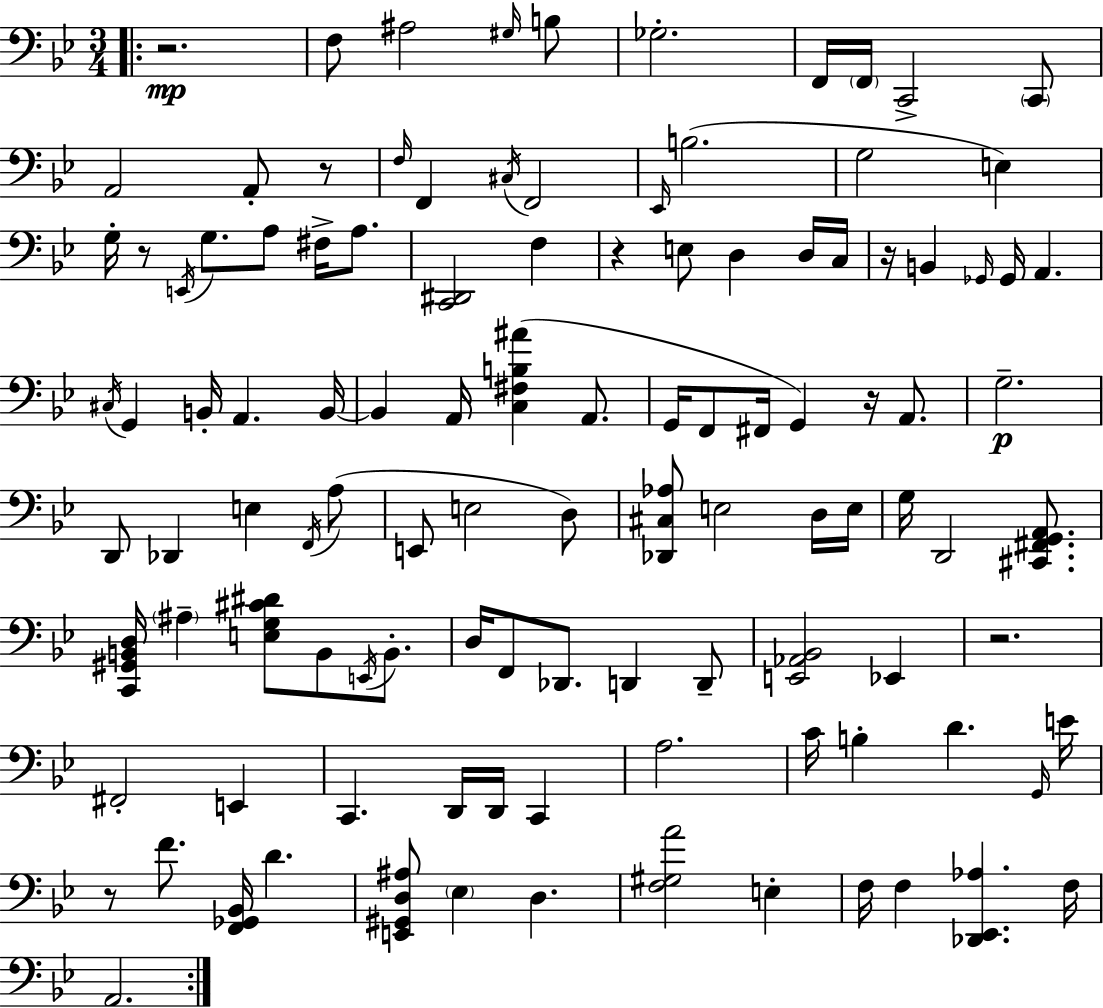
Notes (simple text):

R/h. F3/e A#3/h {G#3/s} B3/e Gb3/h. F2/s F2/s C2/h C2/e A2/h A2/e R/e {F3/s} F2/q {C#3/s} F2/h {Eb2/s} B3/h. G3/h E3/q G3/s R/e {E2/s} G3/e. A3/e F#3/s A3/e. [C2,D#2]/h F3/q R/q E3/e D3/q D3/s C3/s R/s B2/q {Gb2/s} Gb2/s A2/q. {C#3/s} G2/q B2/s A2/q. B2/s B2/q A2/s [C3,F#3,B3,A#4]/q A2/e. G2/s F2/e F#2/s G2/q R/s A2/e. G3/h. D2/e Db2/q E3/q {F2/s} A3/e E2/e E3/h D3/e [Db2,C#3,Ab3]/e E3/h D3/s E3/s G3/s D2/h [C#2,F#2,G2,A2]/e. [C2,G#2,B2,D3]/s A#3/q [E3,G3,C#4,D#4]/e B2/e {E2/s} B2/e. D3/s F2/e Db2/e. D2/q D2/e [E2,Ab2,Bb2]/h Eb2/q R/h. F#2/h E2/q C2/q. D2/s D2/s C2/q A3/h. C4/s B3/q D4/q. {G2/s} E4/s R/e F4/e. [F2,Gb2,Bb2]/s D4/q. [E2,G#2,D3,A#3]/e Eb3/q D3/q. [F3,G#3,A4]/h E3/q F3/s F3/q [Db2,Eb2,Ab3]/q. F3/s A2/h.